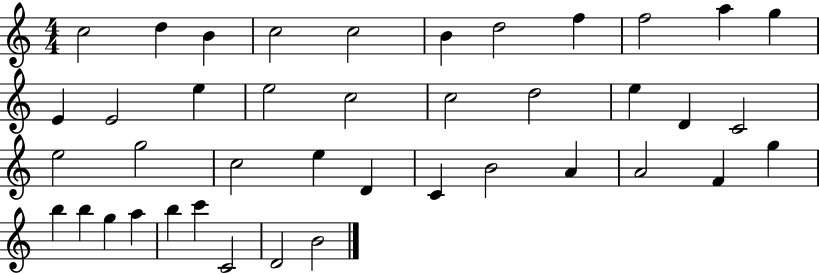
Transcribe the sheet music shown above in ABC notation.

X:1
T:
M:4/4
L:1/8
K:C
c4 d2 B2 | c4 c4 | B2 d4 f2 | f4 a2 g2 |
E2 E4 e2 | e4 c4 | c4 d4 | e2 D2 C4 |
e4 g4 | c4 e2 D2 | C2 B4 A2 | A4 F2 g2 |
b2 b2 g2 a2 | b2 c'2 C4 | D4 B4 |]